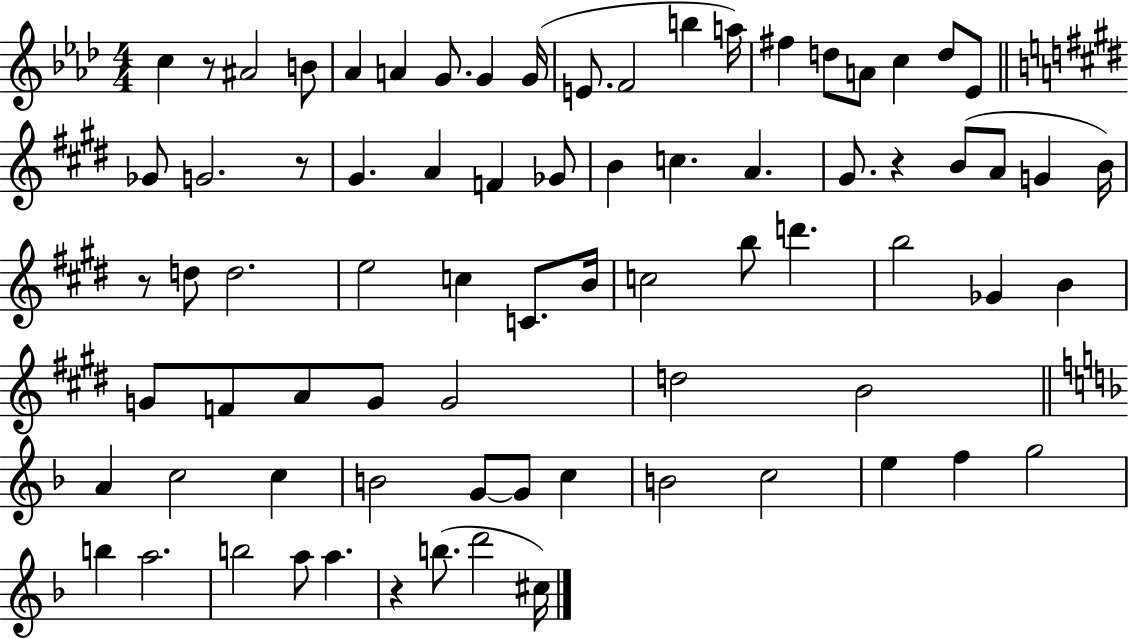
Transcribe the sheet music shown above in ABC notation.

X:1
T:
M:4/4
L:1/8
K:Ab
c2 z ^A4 =B | A2 =A2 G3/2 G2 (G/2 | =E3/2 F4 =b2 =a/2) | ^f2 =d =A c2 =d E ||
K:E
_G =G6 z | G3 A2 =F2 _G | B2 =c3 A3 | G3/2 z2 (B A =G2 B/2) |
z =d =d6 | e4 =c2 =C3/2 B/2 | =c4 b =d'3 | b4 _G2 B2 |
=G =F A =G =G4 | =d4 B4 ||
K:Dm
A2 c4 c2 | =B4 G- G c2 | =B4 c4 | e2 f2 g4 |
=b2 a6 | =b4 a a3 | z2 (=b3/2 d'4 ^c/2) |]